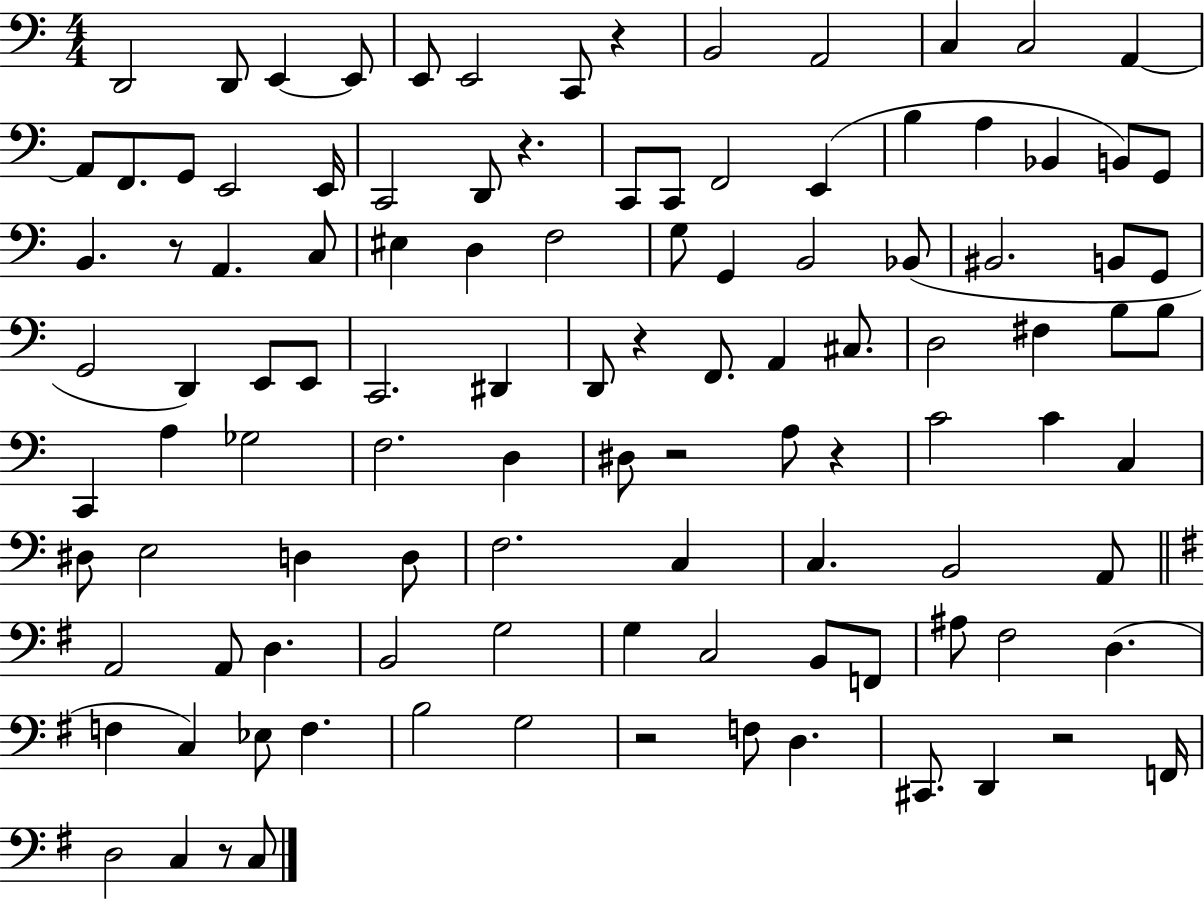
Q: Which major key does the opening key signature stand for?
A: C major